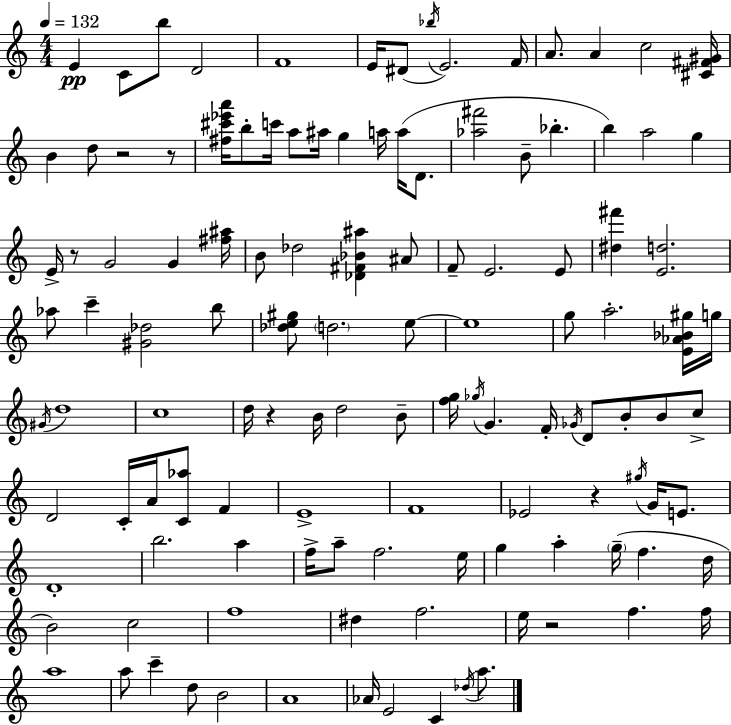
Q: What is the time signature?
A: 4/4